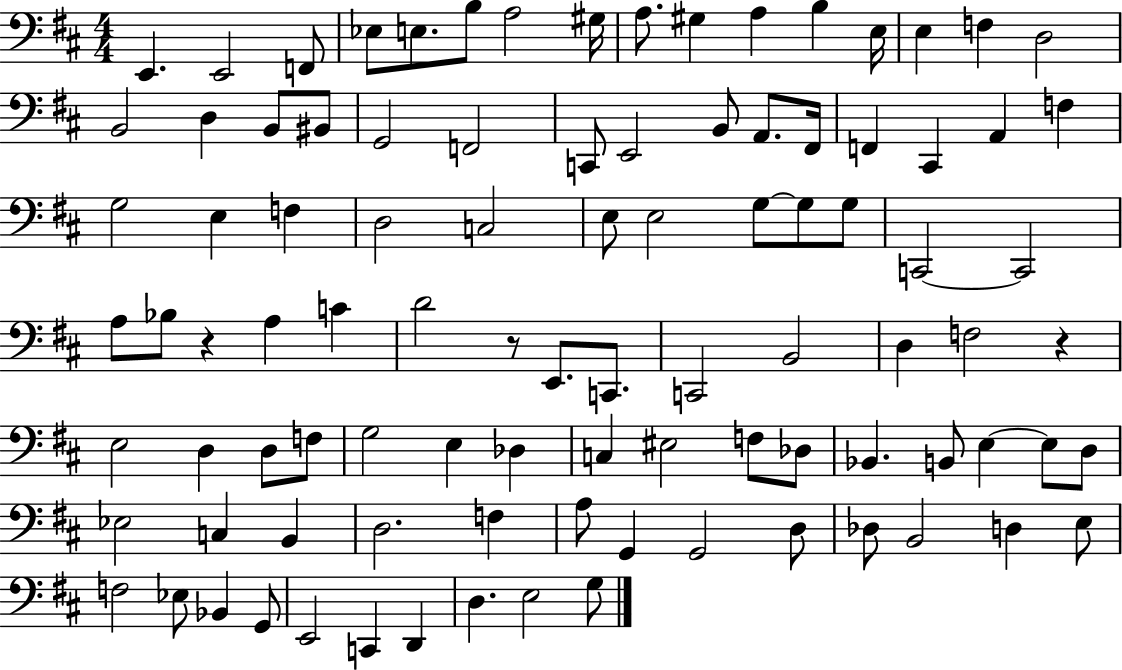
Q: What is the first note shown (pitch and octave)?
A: E2